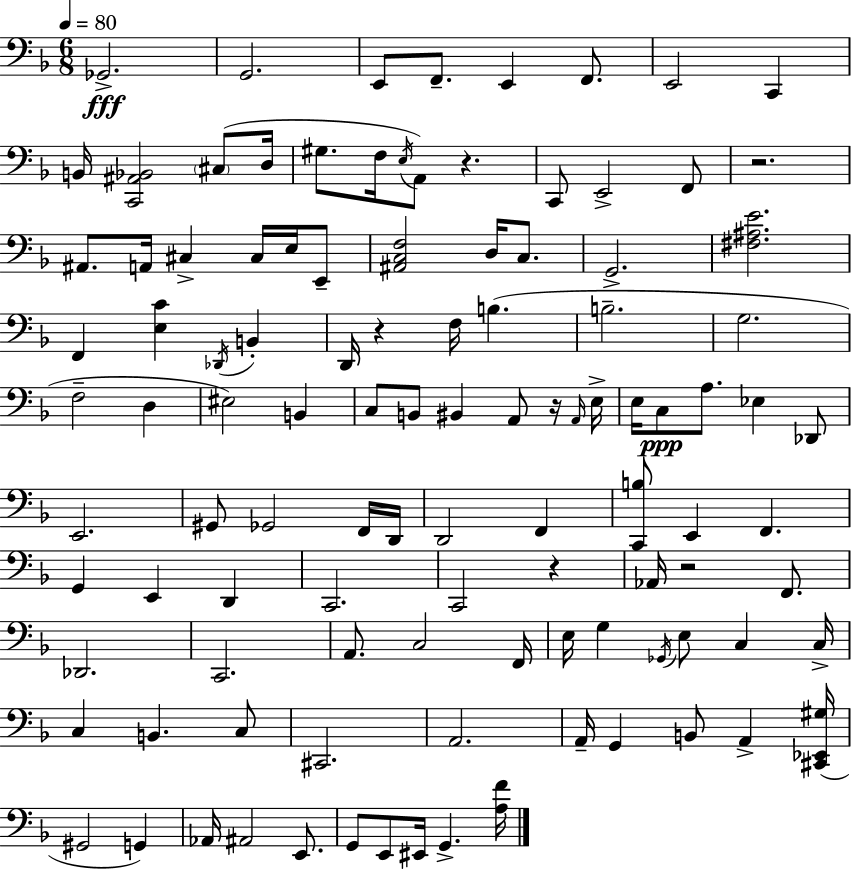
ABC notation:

X:1
T:
M:6/8
L:1/8
Q:1/4=80
K:F clef=bass
!fff!!accent!_G,,6 | G,,6 | E,, !tenuto!F,,3/2 E,,2 F,,3/2 | E,,4 C,,2 |
=B,,/2 [C,,^A,,_B,,]4 (^C, D,/2 | ^G,3/2 F,/2 {/E,/2} A,,) z3 | C,, !accent!E,,4 F,, | z6 |
^A,,3/2 =A,,/2 !accent!^C,2 ^C,/2 E,/2 !tenuto!E,, | [^A,,C,F,]4 D,/2 C,3/2 | !accent!G,,6 | [^F,^A,E]6 |
F,,2 [E,C]2 {/_D,,/2} .=B,,2 | D,,/2 z2 F,/2 (=B,3 | !tenuto!=B,6 | G,6 |
!tenuto!F,4 D,2 | ^E,4) =B,,2 | C, =B,, ^B,,2 A,, z/2 {A,,/2} !accent!E,/2 | E,/2 !ppp!C, A,3/2 _E,2 _D,, |
E,,6 | ^G,, _G,,4 F,,/2 D,,/2 | D,,4 F,,2 | [C,,=B,] E,,2 F,,3 |
G,,2 E,,2 D,,2 | C,,6 | C,,4 z2 | _A,,/2 z4 F,,3/2 |
_D,,6 | C,,6 | A,,3/2 C,4 F,,/2 | E,/2 G,2 {/_G,,/2} E, C,2 !accent!C,/2 |
C,2 =B,,3 C, | ^C,,6 | A,,6 | !tenuto!A,,/2 G,,2 =B,, !accent!A,,2 ([^C,,_E,,^G,]/2 |
^G,,4 =G,,2) | _A,,/2 ^A,,4 E,,3/2 | G,, E,, ^E,,/2 !accent!G,,3 [A,F]/2 |]